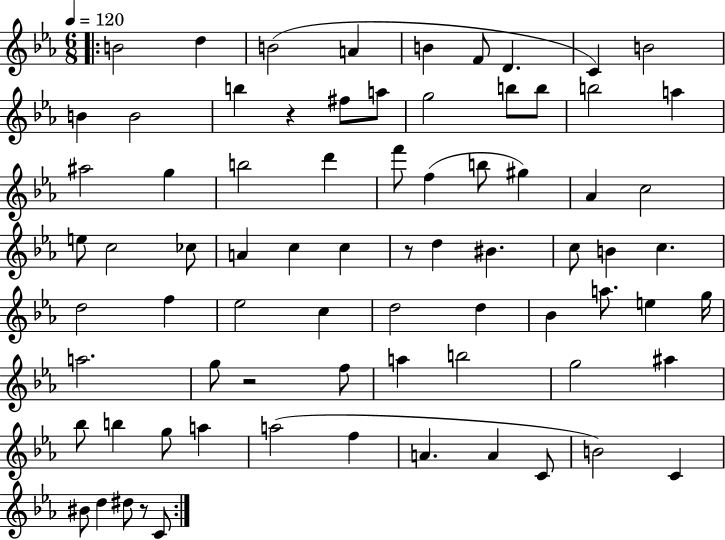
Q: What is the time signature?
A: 6/8